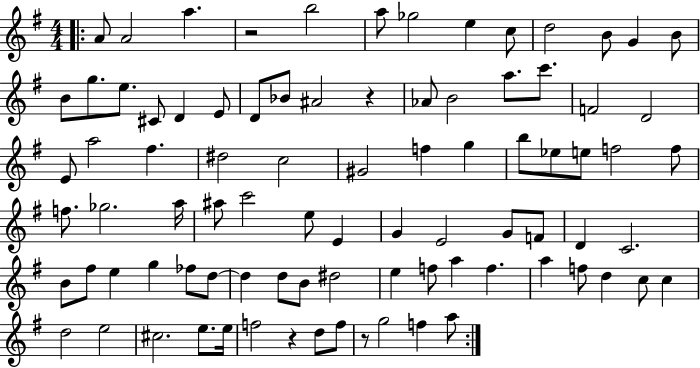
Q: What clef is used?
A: treble